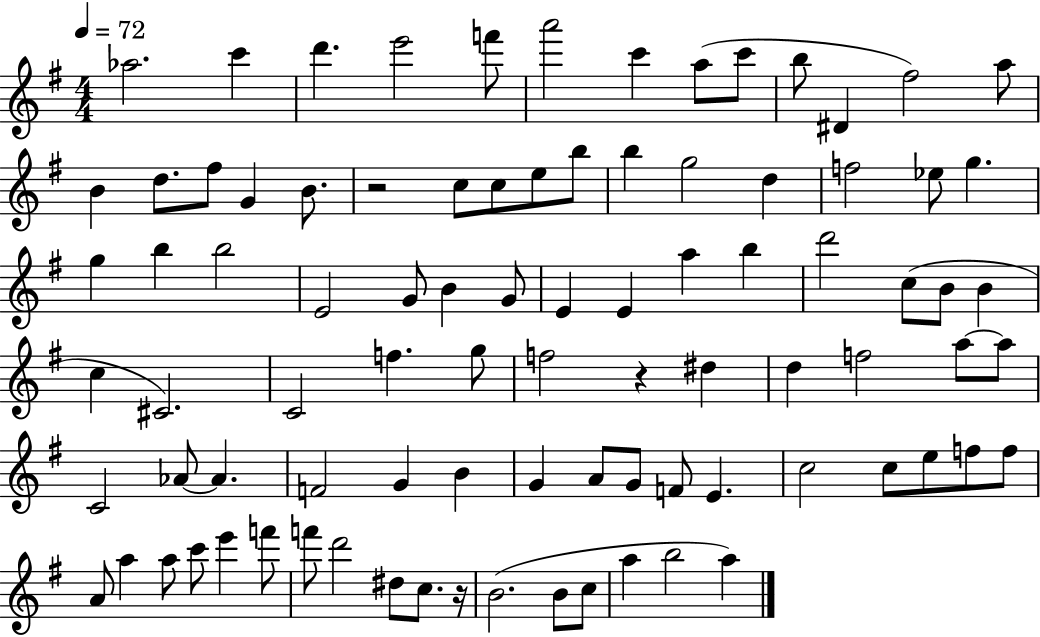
X:1
T:
M:4/4
L:1/8
Q:1/4=72
K:G
_a6 c'2 | d'3 e'4 =f' | a'4 c'2 (a c' | b ^D2 f4) a |
B2 d3/2 f G2 B3/2 | z4 c c e b | b2 g4 d2 | =f4 _e g3 |
g2 b2 b4 | E4 G B2 G | E2 E2 a2 b2 | d'4 (c B B2 |
c2 ^C6) | C4 =f3 g | =f4 z2 ^d2 | d2 =f4 a- a |
C4 _A- _A3 | =F4 G2 B2 | G2 A G =F E3 | c4 c e =f =f |
A a2 a c' e'2 =f' | =f' d'4 ^d c3/2 z/2 | (B6 B c | a2 b4 a2) |]